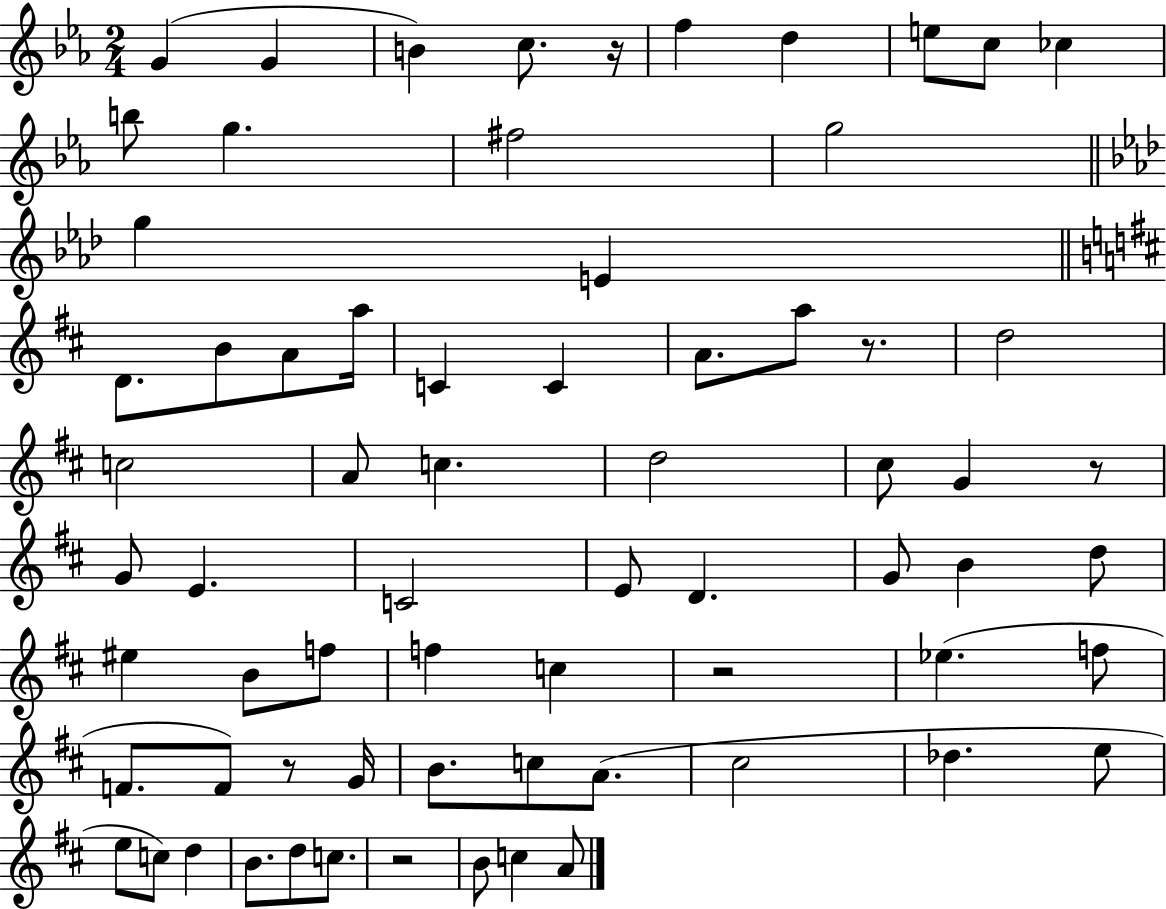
G4/q G4/q B4/q C5/e. R/s F5/q D5/q E5/e C5/e Cb5/q B5/e G5/q. F#5/h G5/h G5/q E4/q D4/e. B4/e A4/e A5/s C4/q C4/q A4/e. A5/e R/e. D5/h C5/h A4/e C5/q. D5/h C#5/e G4/q R/e G4/e E4/q. C4/h E4/e D4/q. G4/e B4/q D5/e E#5/q B4/e F5/e F5/q C5/q R/h Eb5/q. F5/e F4/e. F4/e R/e G4/s B4/e. C5/e A4/e. C#5/h Db5/q. E5/e E5/e C5/e D5/q B4/e. D5/e C5/e. R/h B4/e C5/q A4/e